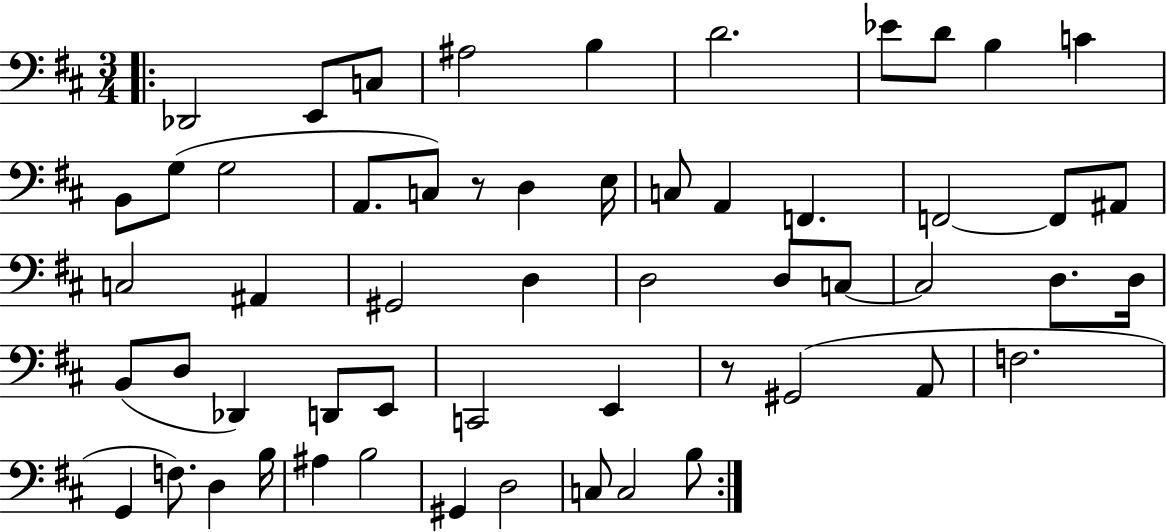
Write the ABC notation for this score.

X:1
T:
M:3/4
L:1/8
K:D clef=bass
|: _D,,4 E,, =C, | ^A,4 B,2 | D6 | _E D B,2 =C2 |
B,, (G, G,4 | A,,3/2 =C,) z D,2 E,/2 | =C, A,,2 =F,,3 | =F,,4- =F,, ^A,, |
=C,4 ^A,,2 | ^G,,4 D,2 | D,4 D, =C,- | =C,4 D,3/2 D,/2 |
(B,, D, _D,,2) =D,, E,, | =C,,4 E,,2 | z (^G,,4 A,, | =F,6 |
G,,2 =F,3/2) D,2 B,/2 | ^A,2 B,4 | ^G,,2 D,4 | =C, =C,4 B, :|